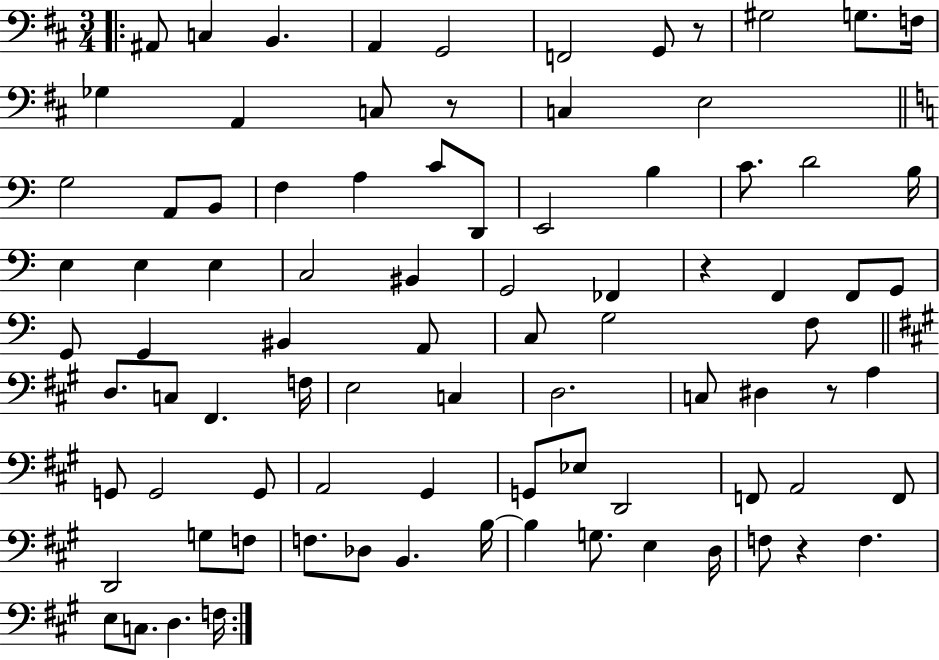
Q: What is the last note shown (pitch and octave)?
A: F3